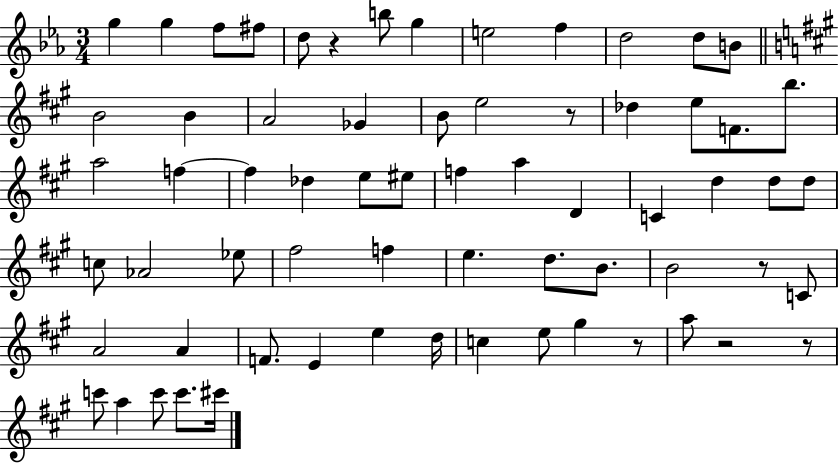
X:1
T:
M:3/4
L:1/8
K:Eb
g2 g2 f ^f | d z2 =b g2 | =e4 f2 | d4 d =B ||
K:A
B4 B2 | A4 _G2 | B e4 z | _d2 e =F3/2 b3/2 |
a4 =f2- | =f2 _d2 e ^e | =f2 a2 D2 | =C2 d2 d d |
=c _A4 _e | f4 =f2 | e3 d3/2 B3/2 | B4 z =C |
A4 A2 | =F3/2 E2 e2 d/2 | =c2 e g2 z | a z4 z |
=c' a2 =c' =c'3/2 ^c'/2 |]